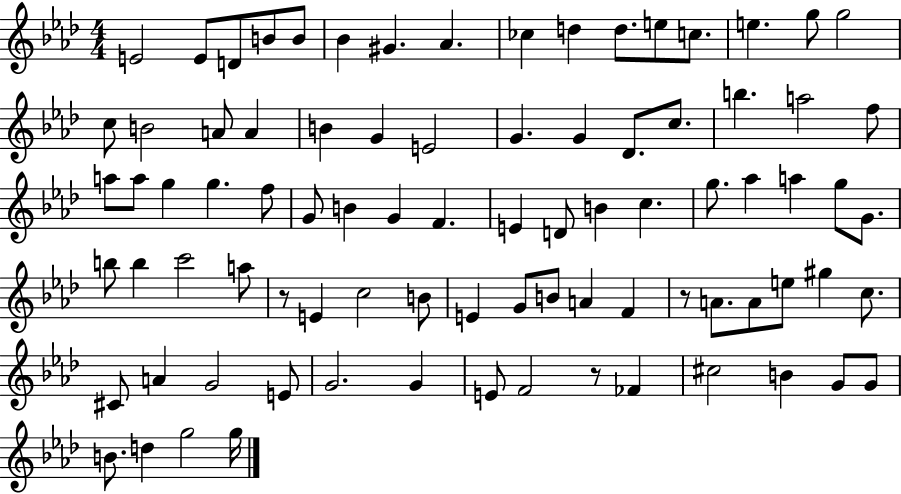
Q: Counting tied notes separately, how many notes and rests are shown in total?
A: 85